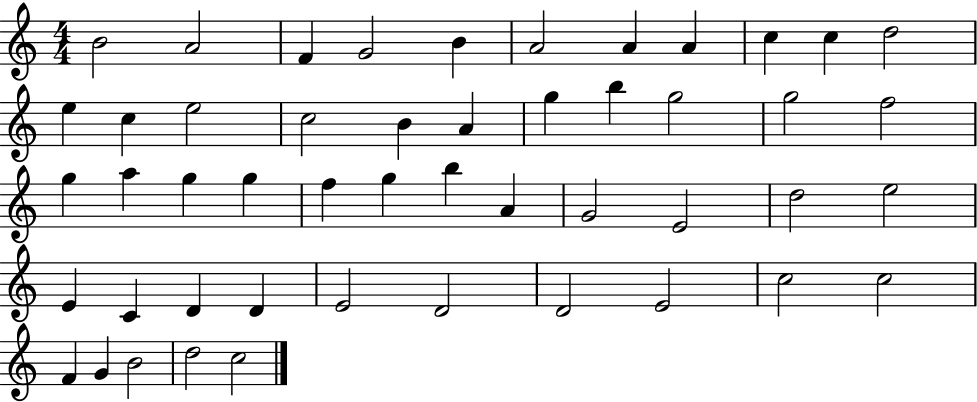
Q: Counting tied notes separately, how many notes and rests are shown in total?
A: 49